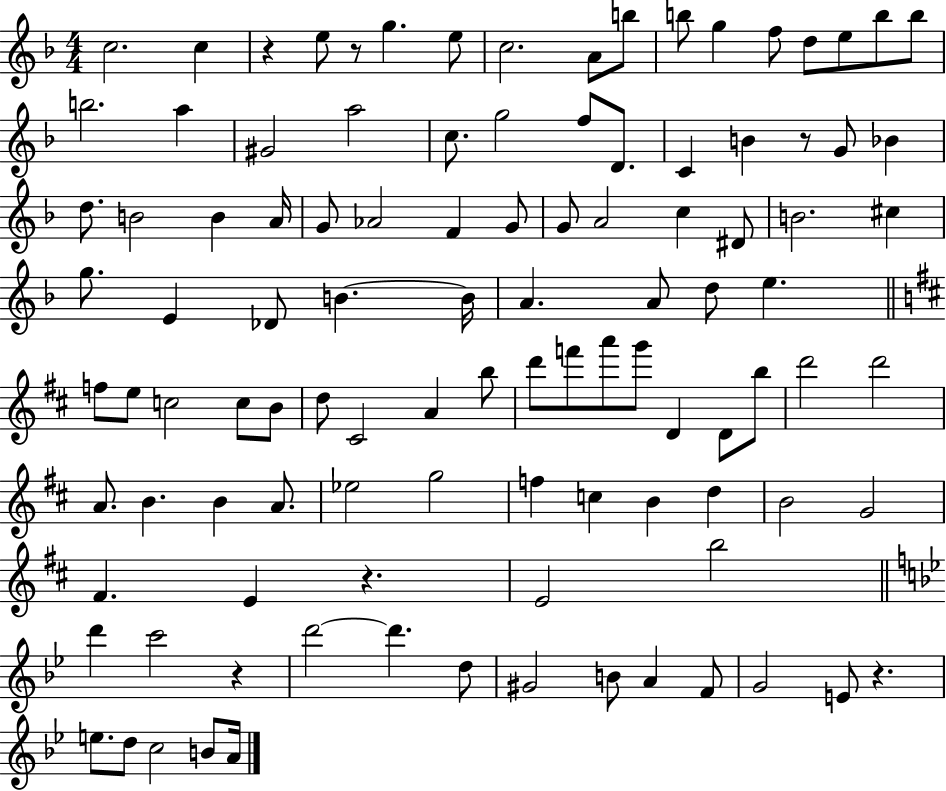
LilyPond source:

{
  \clef treble
  \numericTimeSignature
  \time 4/4
  \key f \major
  c''2. c''4 | r4 e''8 r8 g''4. e''8 | c''2. a'8 b''8 | b''8 g''4 f''8 d''8 e''8 b''8 b''8 | \break b''2. a''4 | gis'2 a''2 | c''8. g''2 f''8 d'8. | c'4 b'4 r8 g'8 bes'4 | \break d''8. b'2 b'4 a'16 | g'8 aes'2 f'4 g'8 | g'8 a'2 c''4 dis'8 | b'2. cis''4 | \break g''8. e'4 des'8 b'4.~ b'16 | a'4. a'8 d''8 e''4. | \bar "||" \break \key d \major f''8 e''8 c''2 c''8 b'8 | d''8 cis'2 a'4 b''8 | d'''8 f'''8 a'''8 g'''8 d'4 d'8 b''8 | d'''2 d'''2 | \break a'8. b'4. b'4 a'8. | ees''2 g''2 | f''4 c''4 b'4 d''4 | b'2 g'2 | \break fis'4. e'4 r4. | e'2 b''2 | \bar "||" \break \key g \minor d'''4 c'''2 r4 | d'''2~ d'''4. d''8 | gis'2 b'8 a'4 f'8 | g'2 e'8 r4. | \break e''8. d''8 c''2 b'8 a'16 | \bar "|."
}